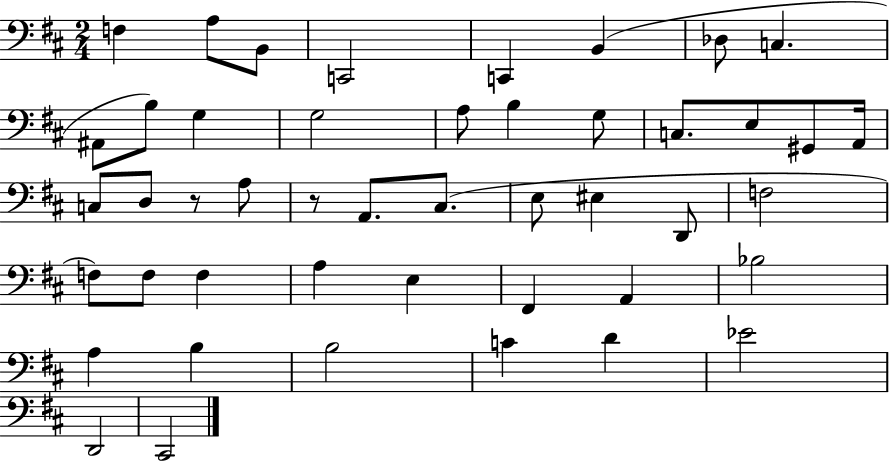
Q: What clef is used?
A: bass